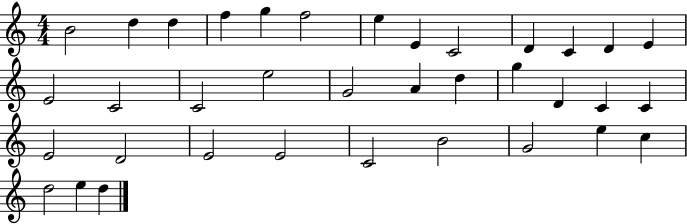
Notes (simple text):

B4/h D5/q D5/q F5/q G5/q F5/h E5/q E4/q C4/h D4/q C4/q D4/q E4/q E4/h C4/h C4/h E5/h G4/h A4/q D5/q G5/q D4/q C4/q C4/q E4/h D4/h E4/h E4/h C4/h B4/h G4/h E5/q C5/q D5/h E5/q D5/q